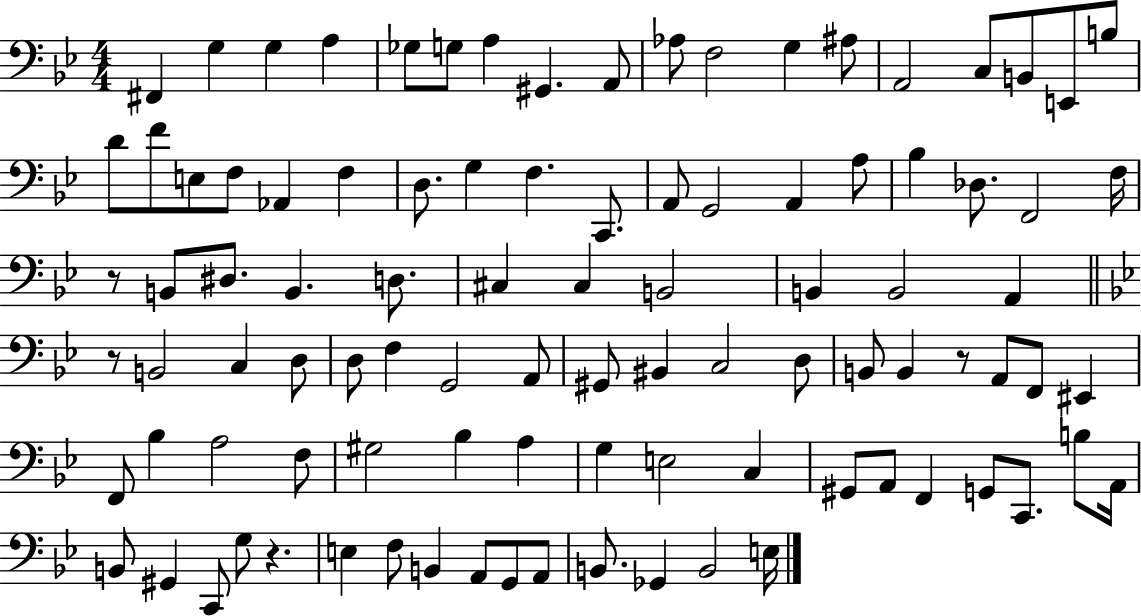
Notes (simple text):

F#2/q G3/q G3/q A3/q Gb3/e G3/e A3/q G#2/q. A2/e Ab3/e F3/h G3/q A#3/e A2/h C3/e B2/e E2/e B3/e D4/e F4/e E3/e F3/e Ab2/q F3/q D3/e. G3/q F3/q. C2/e. A2/e G2/h A2/q A3/e Bb3/q Db3/e. F2/h F3/s R/e B2/e D#3/e. B2/q. D3/e. C#3/q C#3/q B2/h B2/q B2/h A2/q R/e B2/h C3/q D3/e D3/e F3/q G2/h A2/e G#2/e B#2/q C3/h D3/e B2/e B2/q R/e A2/e F2/e E#2/q F2/e Bb3/q A3/h F3/e G#3/h Bb3/q A3/q G3/q E3/h C3/q G#2/e A2/e F2/q G2/e C2/e. B3/e A2/s B2/e G#2/q C2/e G3/e R/q. E3/q F3/e B2/q A2/e G2/e A2/e B2/e. Gb2/q B2/h E3/s